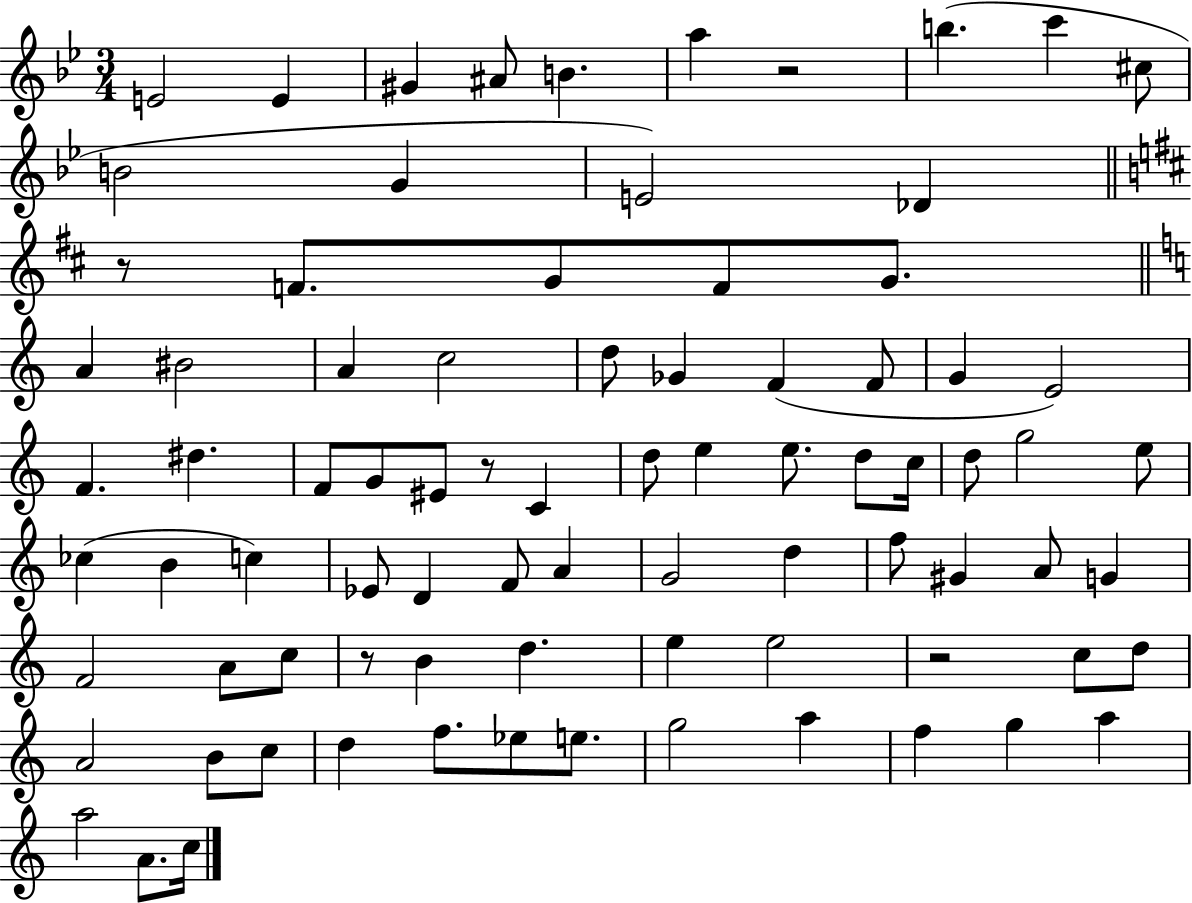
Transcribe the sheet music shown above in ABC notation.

X:1
T:
M:3/4
L:1/8
K:Bb
=E4 =E2 | ^G2 ^A =B3 | a2 z4 | (=b3 c'2 ^c |
=B4 G2 | =E4) _D2 ||
K:D
z =F3/2 G =F G3/2 ||
K:Am
A2 ^B4 | A2 c4 | d _G2 (F2 F | G2 E4) |
F3 ^d3 | F G ^E z C2 | d e2 e3/2 d c/2 | d g4 e |
(_c2 B2 =c2) | _E D2 F A2 | G4 d2 | f ^G2 A =G2 |
F4 A c | z B2 d3 | e2 e4 | z4 c d |
A4 B c | d2 f3/2 _e =e3/2 | g4 a2 | f2 g2 a2 |
a4 A3/2 c/2 |]